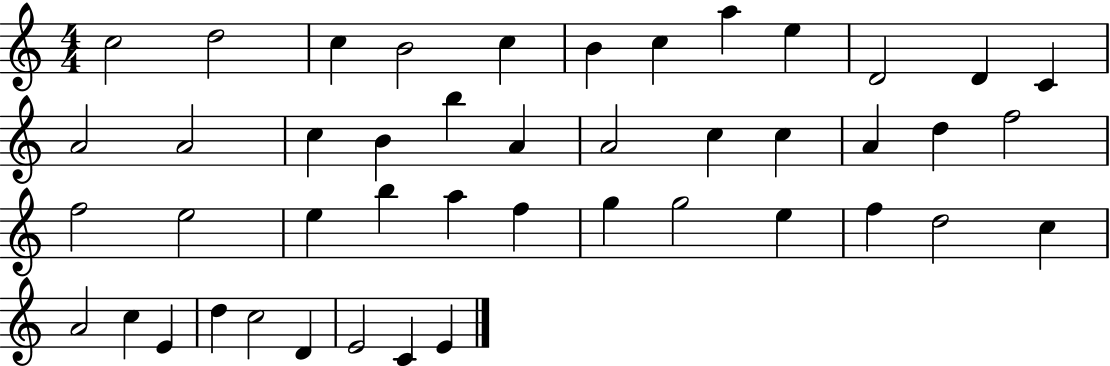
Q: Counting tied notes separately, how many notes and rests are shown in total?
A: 45